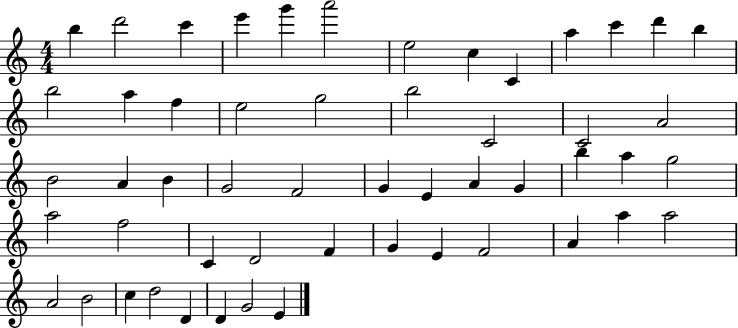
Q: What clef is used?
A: treble